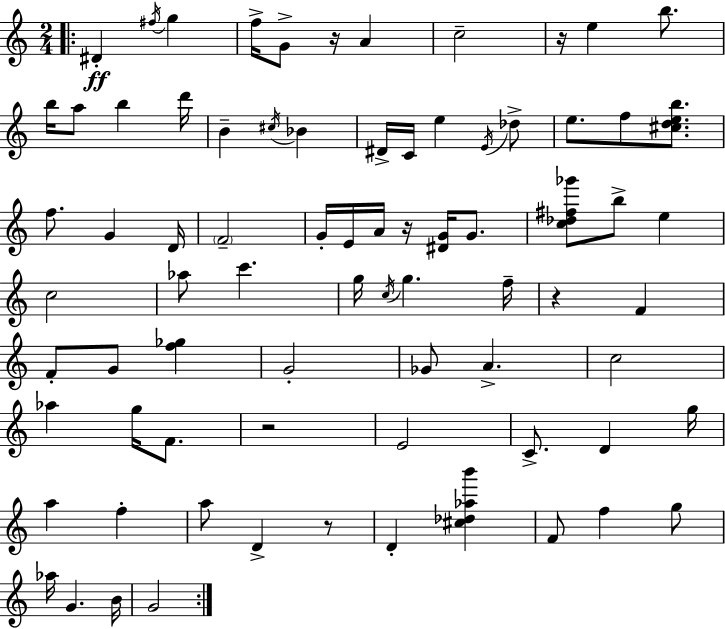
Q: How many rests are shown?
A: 6